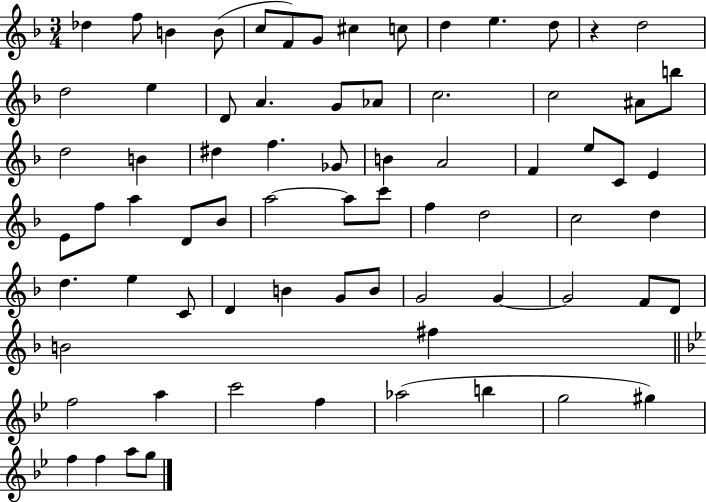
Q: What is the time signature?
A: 3/4